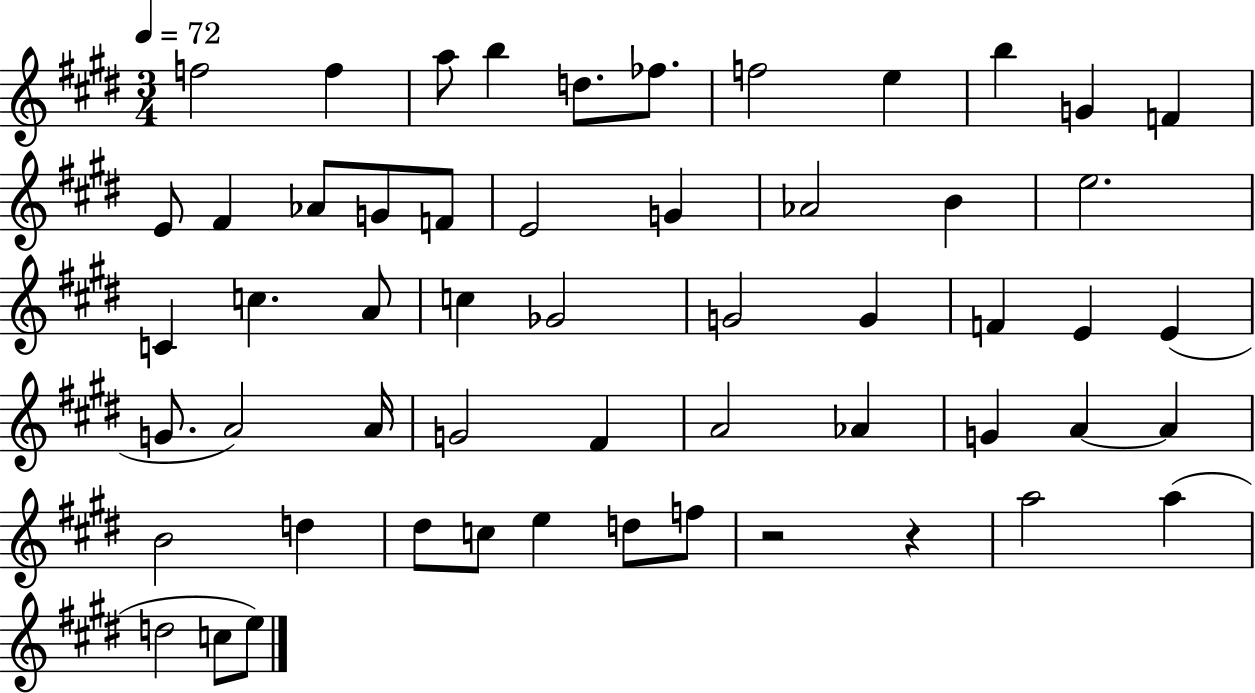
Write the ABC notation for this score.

X:1
T:
M:3/4
L:1/8
Q:1/4=72
K:E
=f4 =f2 | a b2 =d3/2 _f3/2 | =f4 e2 | b2 =G2 =F2 |
E F2 _A =G =F | E4 =G2 | _A4 B2 | e6 |
=C2 =c3 A | =c2 _G4 | =G4 =G2 | =F2 E2 (E2 |
=G3/2 A4) A/2 | =G4 F2 | A4 _A2 | =G2 A2- A2 |
B4 =d2 | d =c e2 =d =f | z4 z2 | a4 (a2 |
=d4 =c e) |]